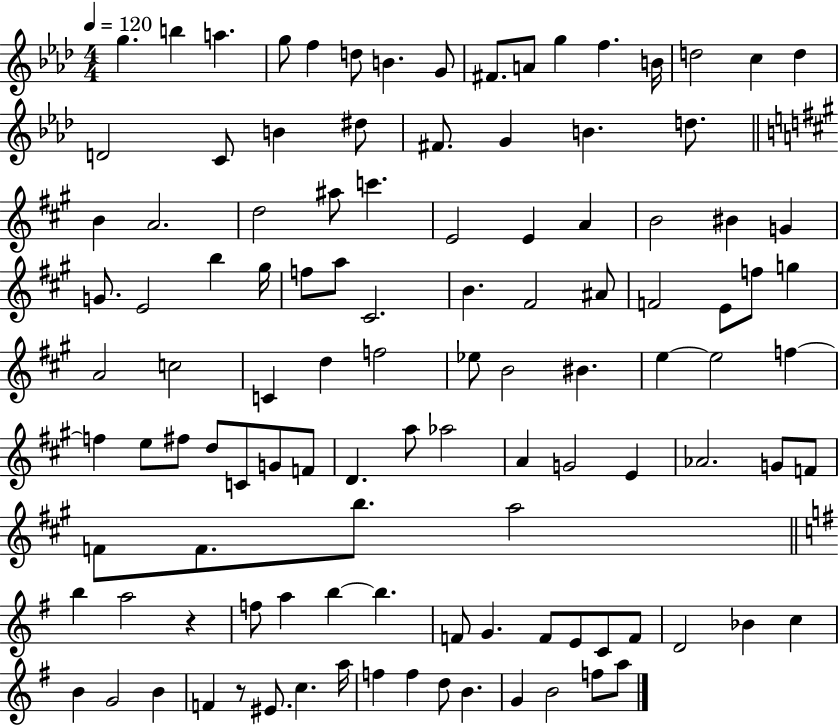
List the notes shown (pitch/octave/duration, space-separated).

G5/q. B5/q A5/q. G5/e F5/q D5/e B4/q. G4/e F#4/e. A4/e G5/q F5/q. B4/s D5/h C5/q D5/q D4/h C4/e B4/q D#5/e F#4/e. G4/q B4/q. D5/e. B4/q A4/h. D5/h A#5/e C6/q. E4/h E4/q A4/q B4/h B#4/q G4/q G4/e. E4/h B5/q G#5/s F5/e A5/e C#4/h. B4/q. F#4/h A#4/e F4/h E4/e F5/e G5/q A4/h C5/h C4/q D5/q F5/h Eb5/e B4/h B#4/q. E5/q E5/h F5/q F5/q E5/e F#5/e D5/e C4/e G4/e F4/e D4/q. A5/e Ab5/h A4/q G4/h E4/q Ab4/h. G4/e F4/e F4/e F4/e. B5/e. A5/h B5/q A5/h R/q F5/e A5/q B5/q B5/q. F4/e G4/q. F4/e E4/e C4/e F4/e D4/h Bb4/q C5/q B4/q G4/h B4/q F4/q R/e E#4/e. C5/q. A5/s F5/q F5/q D5/e B4/q. G4/q B4/h F5/e A5/e